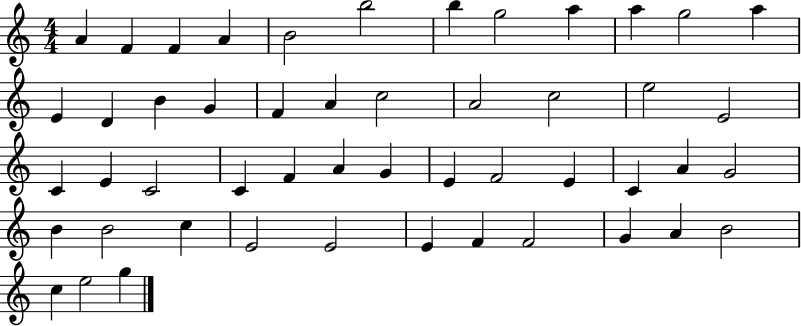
X:1
T:
M:4/4
L:1/8
K:C
A2 F2 F2 A2 | B4 b4 | b2 g4 a2 | a2 g4 a2 |
E2 D2 B2 G2 | F2 A2 c4 | A4 c4 | e4 E4 |
C2 E2 C4 | C2 F2 A2 G2 | E2 F4 E2 | C2 A2 G4 |
B2 B4 c2 | E4 E4 | E2 F2 F4 | G2 A2 B4 |
c2 e4 g2 |]